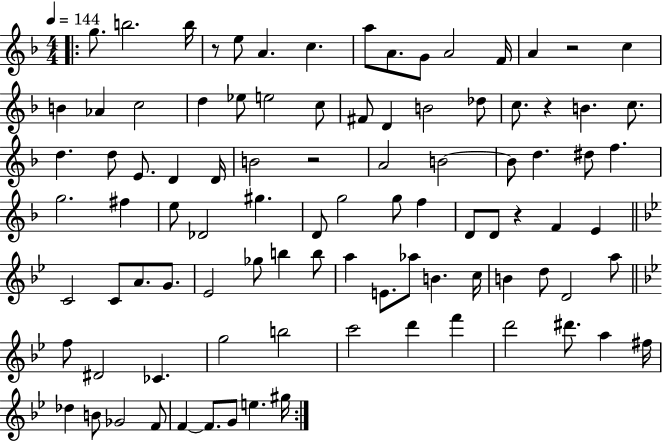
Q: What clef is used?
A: treble